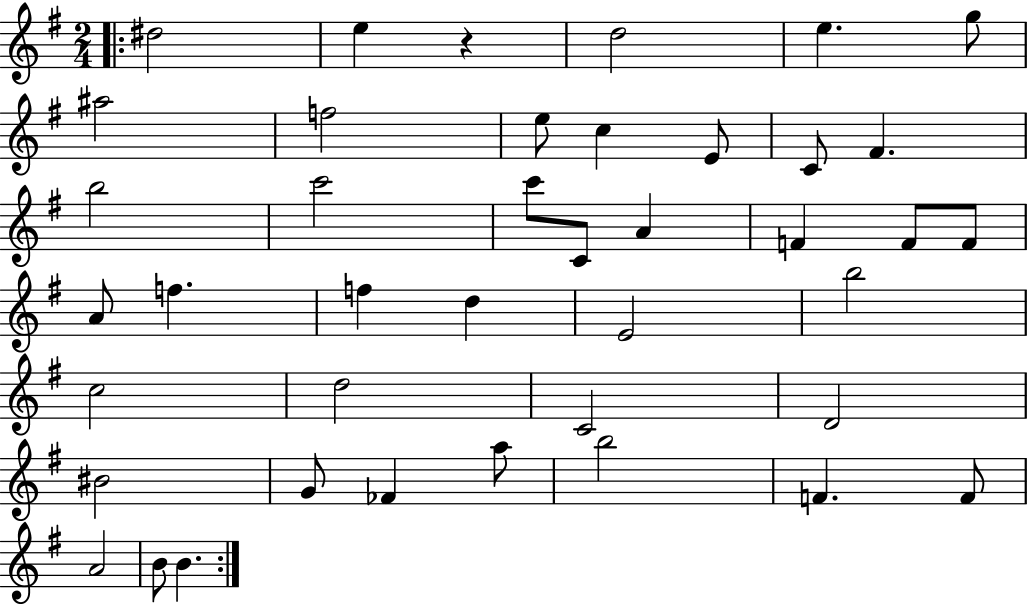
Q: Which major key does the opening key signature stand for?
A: G major